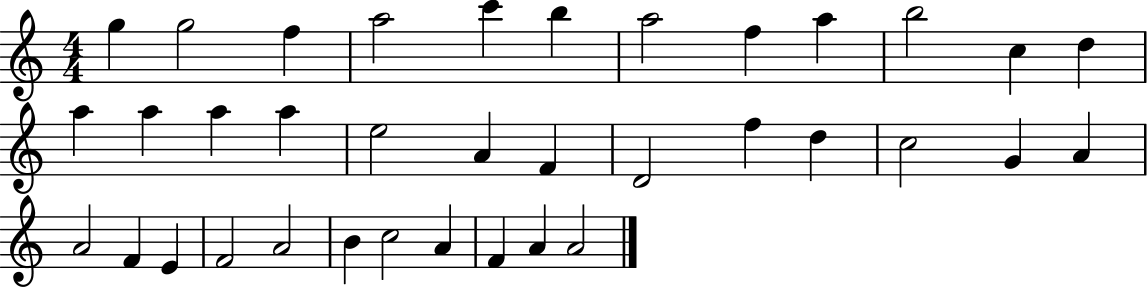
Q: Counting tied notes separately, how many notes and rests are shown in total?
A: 36